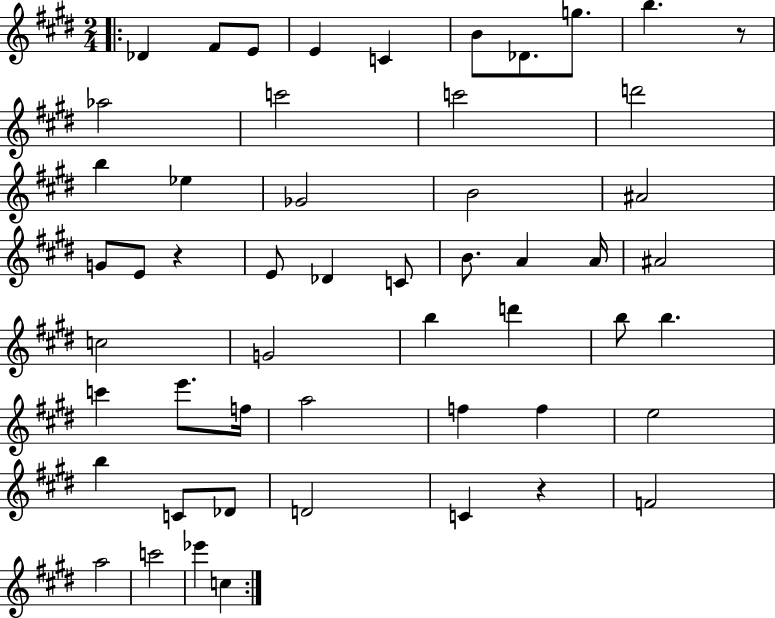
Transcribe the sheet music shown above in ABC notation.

X:1
T:
M:2/4
L:1/8
K:E
|: _D2 F E | E2 =C2 | B _D3/2 =g3/2 | b3 z |
_a4 | =c'4 | =c'4 | =d'4 |
b2 _e2 | _G4 | B4 | ^A4 |
=G E z2 | E _D2 =C | B3/2 A2 A/2 | ^A4 |
=c4 | =G4 | b2 =d'2 | b b3 |
=c'2 e'3/2 =f/2 | a4 | =f2 =f2 | e4 |
b2 =C _D | =D4 | =C2 z2 | =F4 |
a4 | =c'4 | _e'2 =c2 :|